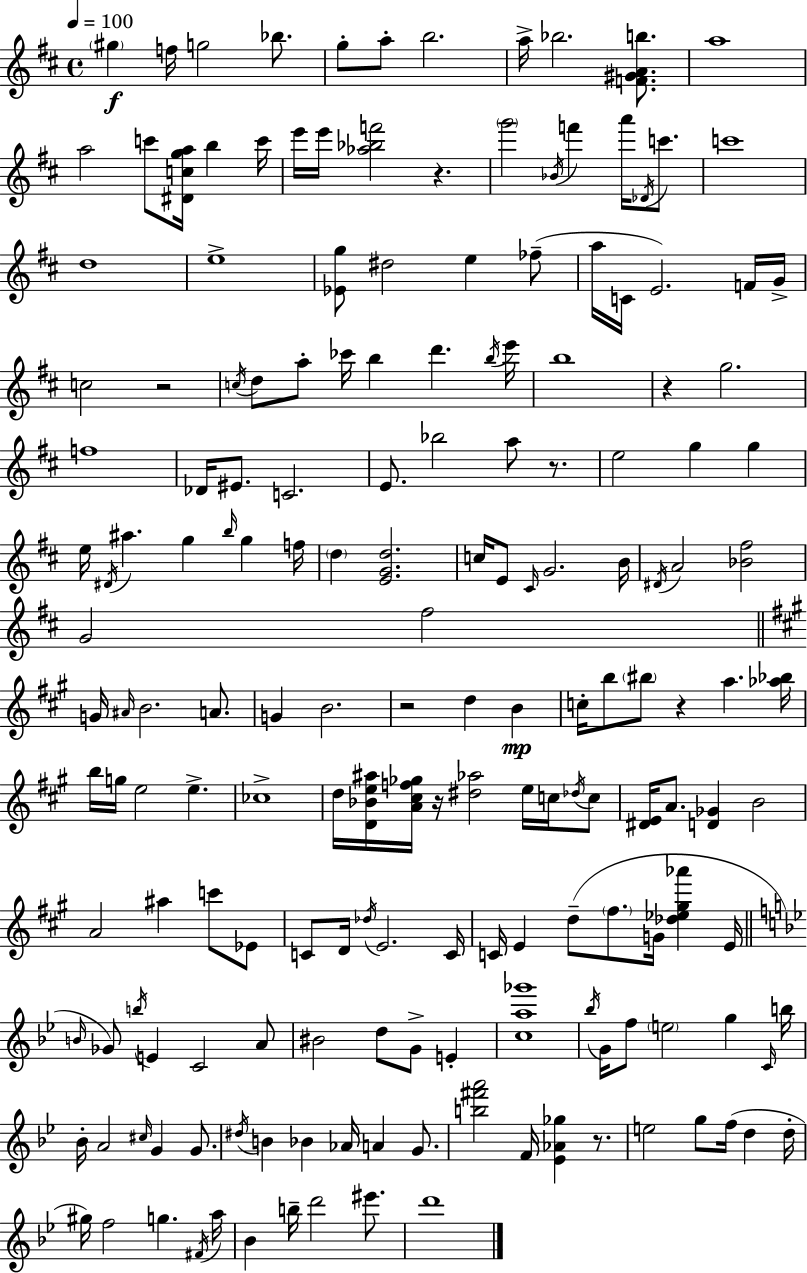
{
  \clef treble
  \time 4/4
  \defaultTimeSignature
  \key d \major
  \tempo 4 = 100
  \parenthesize gis''4\f f''16 g''2 bes''8. | g''8-. a''8-. b''2. | a''16-> bes''2. <f' gis' a' b''>8. | a''1 | \break a''2 c'''8 <dis' c'' g'' a''>16 b''4 c'''16 | e'''16 e'''16 <aes'' bes'' f'''>2 r4. | \parenthesize g'''2 \acciaccatura { bes'16 } f'''4 a'''16 \acciaccatura { des'16 } c'''8. | c'''1 | \break d''1 | e''1-> | <ees' g''>8 dis''2 e''4 fes''8--( | a''16 c'16 e'2.) f'16 g'16-> | \break c''2 r2 | \acciaccatura { c''16 } d''8 a''8-. ces'''16 b''4 d'''4. \acciaccatura { b''16 } e'''16 | b''1 | r4 g''2. | \break f''1 | des'16 eis'8. c'2. | e'8. bes''2 a''8 r8. | e''2 g''4 g''4 | \break e''16 \acciaccatura { dis'16 } ais''4. g''4 \grace { b''16 } g''4 f''16 | \parenthesize d''4 <e' g' d''>2. | c''16 e'8 \grace { cis'16 } g'2. b'16 | \acciaccatura { dis'16 } a'2 <bes' fis''>2 | \break g'2 fis''2 | \bar "||" \break \key a \major g'16 \grace { ais'16 } b'2. a'8. | g'4 b'2. | r2 d''4 b'4\mp | c''16-. b''8 \parenthesize bis''8 r4 a''4. <aes'' bes''>16 | \break b''16 g''16 e''2 e''4.-> | ces''1-> | d''16 <d' bes' e'' ais''>16 <a' cis'' f'' ges''>16 r16 <dis'' aes''>2 e''16 c''16 \acciaccatura { des''16 } c''8 | <dis' e'>16 a'8. <d' ges'>4 b'2 | \break a'2 ais''4 c'''8 ees'8 | c'8 d'16 \acciaccatura { des''16 } e'2. c'16 | c'16 e'4 d''8--( \parenthesize fis''8. g'16 <des'' ees'' gis'' aes'''>4 e'16 | \bar "||" \break \key g \minor \grace { b'16 }) ges'8 \acciaccatura { b''16 } e'4 c'2 a'8 | bis'2 d''8 g'8-> e'4-. | <c'' a'' ges'''>1 | \acciaccatura { bes''16 } g'16 f''8 \parenthesize e''2 g''4 \grace { c'16 } b''16 | \break bes'16-. a'2 \grace { cis''16 } g'4 g'8. | \acciaccatura { dis''16 } b'4 bes'4 aes'16 a'4 g'8. | <b'' fis''' a'''>2 f'16 <ees' aes' ges''>4 r8. | e''2 g''8 f''16( d''4 d''16-. | \break gis''16) f''2 g''4. \acciaccatura { fis'16 } a''16 | bes'4 b''16-- d'''2 eis'''8. | d'''1 | \bar "|."
}